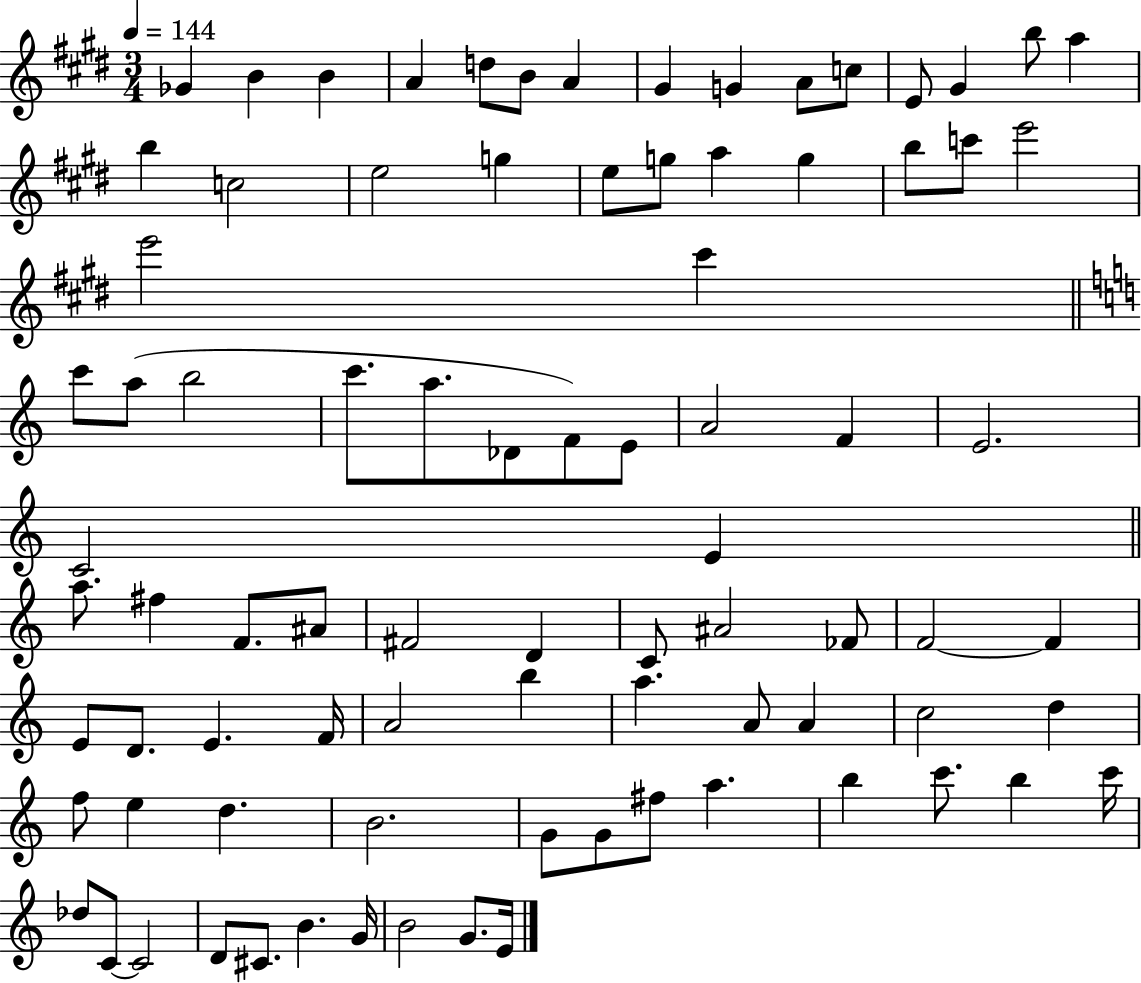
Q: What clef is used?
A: treble